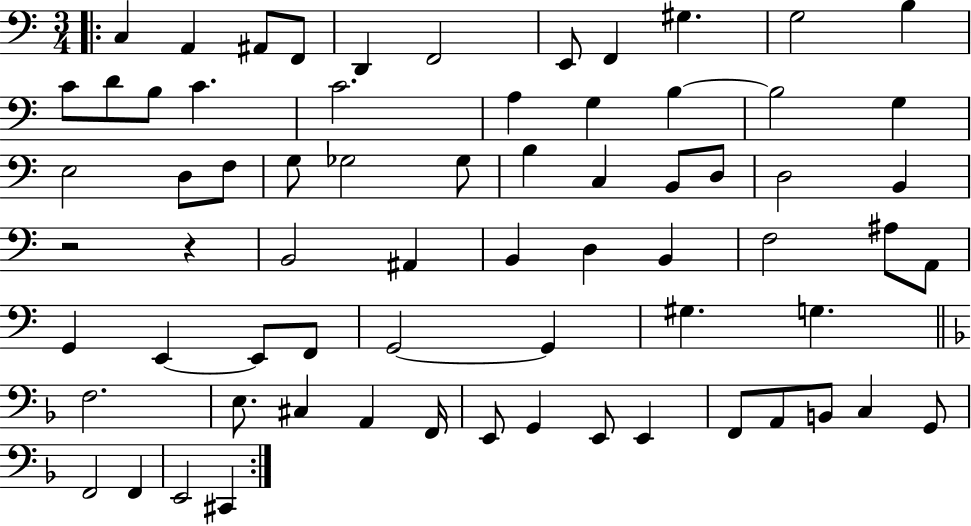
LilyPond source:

{
  \clef bass
  \numericTimeSignature
  \time 3/4
  \key c \major
  \repeat volta 2 { \bar ".|:" c4 a,4 ais,8 f,8 | d,4 f,2 | e,8 f,4 gis4. | g2 b4 | \break c'8 d'8 b8 c'4. | c'2. | a4 g4 b4~ | b2 g4 | \break e2 d8 f8 | g8 ges2 ges8 | b4 c4 b,8 d8 | d2 b,4 | \break r2 r4 | b,2 ais,4 | b,4 d4 b,4 | f2 ais8 a,8 | \break g,4 e,4~ e,8 f,8 | g,2~ g,4 | gis4. g4. | \bar "||" \break \key f \major f2. | e8. cis4 a,4 f,16 | e,8 g,4 e,8 e,4 | f,8 a,8 b,8 c4 g,8 | \break f,2 f,4 | e,2 cis,4 | }
}